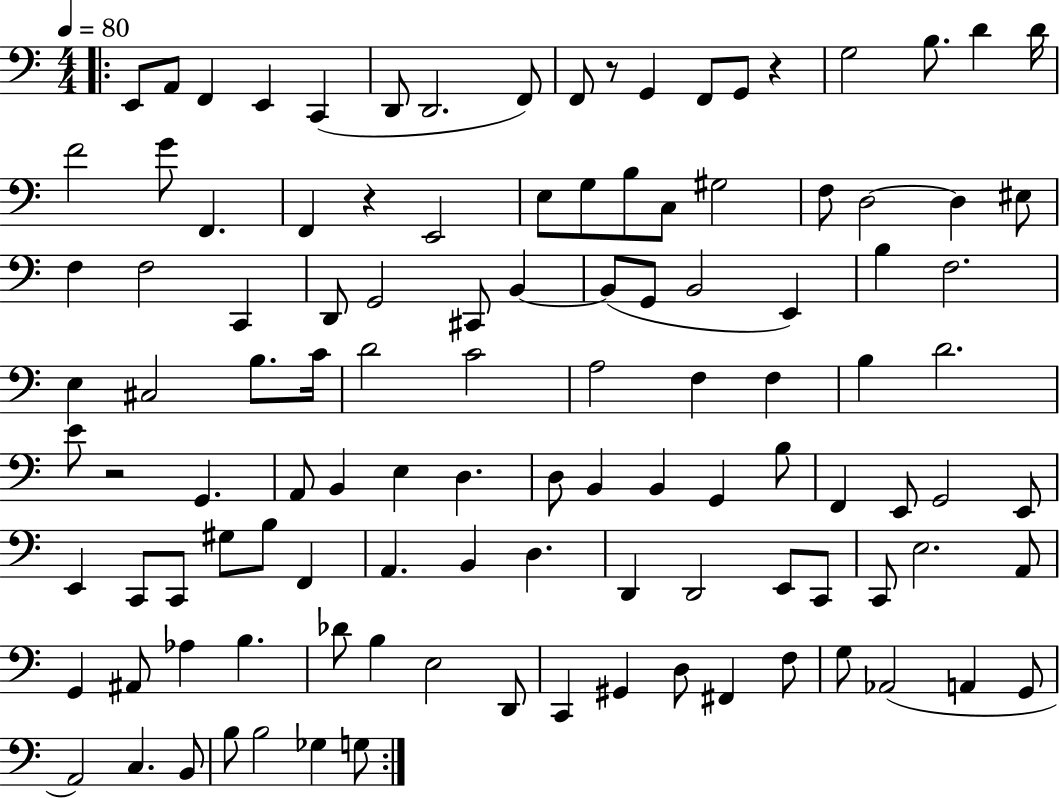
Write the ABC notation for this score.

X:1
T:
M:4/4
L:1/8
Q:1/4=80
K:C clef=bass
|: E,, A,, F,,2 E,,2 (C,,2 | D,, D,,6 F,,) | F,, z G,,2 F,, G,, z2 | G,4 B,3/2 D2 D/2 |
F4 G F,,3 | F,,2 z2 E,,4 | E, G, B, C, ^G,4 | F, D,4- D,2 ^E, |
F,2 F,4 C,,2 | D,, G,,4 ^C,, B,,2- | (B,, G,, B,,4 E,,2) | B,2 F,6 |
E,2 ^C,4 B,3/2 =C/2 | D4 C4 | A,4 F,2 F,2 | B,2 D6 |
E z4 G,,3 | A,, B,,2 E,2 D,3 | D, B,,2 B,,2 G,,2 B, | F,,2 E,, G,,4 E,, |
E,,2 C,, C,, ^G, B, F,,2 | A,,3 B,,2 D,3 | D,,2 D,,4 E,, C,, | C,, E,6 A,, |
G,,2 ^A,, _A,2 B,3 | _D B,2 E,4 =D,, | C,,2 ^G,,2 D, ^F,,2 =F, | G, (_A,,4 =A,,2 G,, |
A,,4) C,3 B,, | B, B,4 _G,2 =G, :|